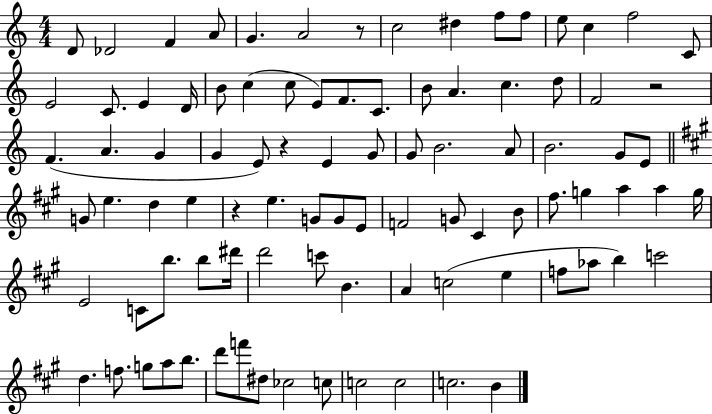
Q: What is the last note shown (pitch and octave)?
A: B4